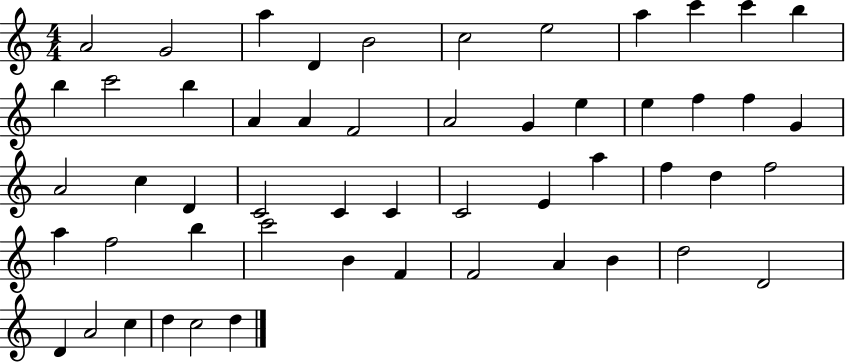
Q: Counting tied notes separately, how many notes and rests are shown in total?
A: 53